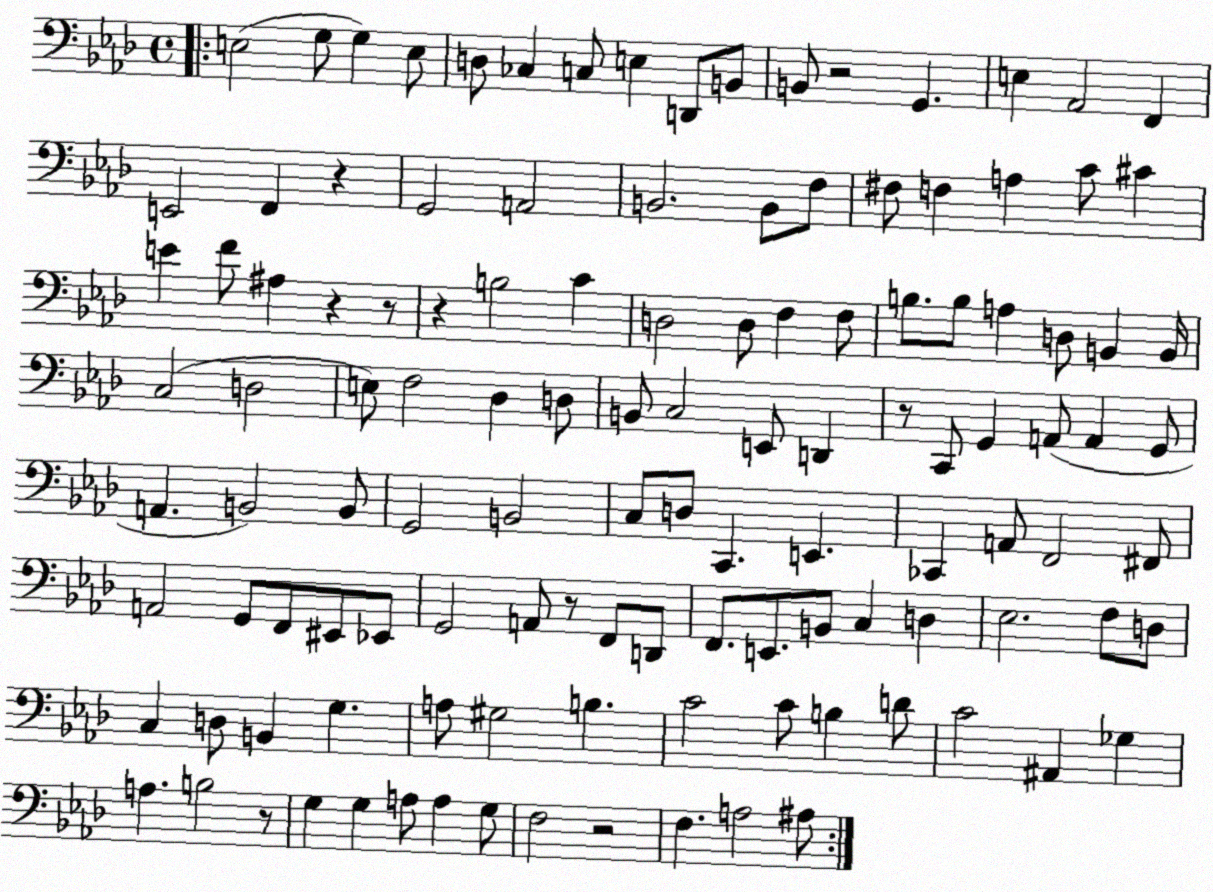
X:1
T:
M:C
L:1/8
K:Ab clef=bass
|: (=E,4 G, G,2) =E, | =D, _C,2 =C, =E,2 =D,, =B,, | =B,, z4 G,,3 | =E,2 A,,4 F,,2 |
=E,,4 F,,2 z2 | G,,4 =A,,4 | =B,,6 =B,, F, | ^F, =F,2 =A,2 C ^C2 |
=E2 F ^A,2 z2 z | z2 =B,4 C2 | =D,4 =D, F,2 F, | =B,3/2 =B, =A,2 =D, =B,,2 =B,,/2 |
(C,4 =D,4 | =E,) F,4 D,2 =D, | =B,, C,4 =E,, =D,,2 | z C,, G,,2 (=A,, =A,,2 G,, |
=A,,3 =B,,4) =B,, | G,,4 =B,,4 | C, =D, C,,3 =E,,3 | _C,,2 =A,, F,,4 ^F,, |
=A,,4 G,, F,, ^E,, _E,, | G,,4 =A,, z F,, =D,, | F,,3/2 =E,,3/2 =B,, C,2 =D,2 | E,6 F, =D, |
C,2 =D, =B,,2 G,3 | =A, ^G,4 =B,3 | C4 C =B,2 =D | C4 ^A,,2 _G,2 |
=A,3 =B,4 z | G,2 G,2 =A, =A,2 G, | F,4 z4 | F,3 =A,4 ^A, :|